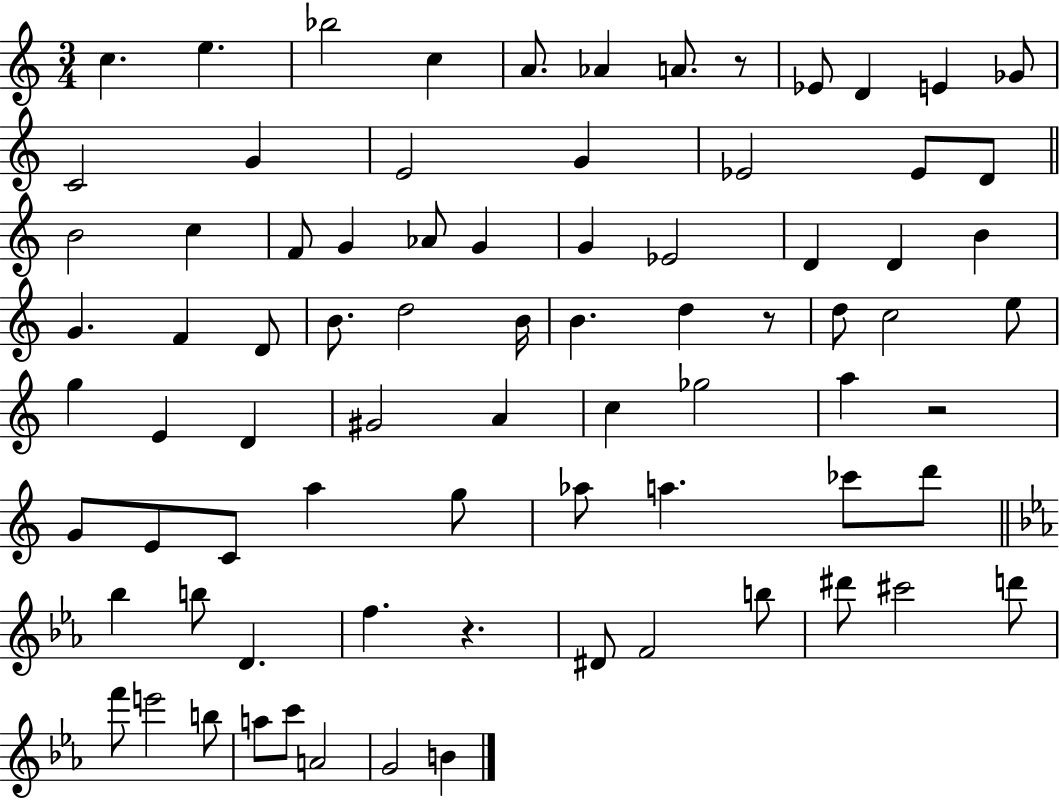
{
  \clef treble
  \numericTimeSignature
  \time 3/4
  \key c \major
  c''4. e''4. | bes''2 c''4 | a'8. aes'4 a'8. r8 | ees'8 d'4 e'4 ges'8 | \break c'2 g'4 | e'2 g'4 | ees'2 ees'8 d'8 | \bar "||" \break \key c \major b'2 c''4 | f'8 g'4 aes'8 g'4 | g'4 ees'2 | d'4 d'4 b'4 | \break g'4. f'4 d'8 | b'8. d''2 b'16 | b'4. d''4 r8 | d''8 c''2 e''8 | \break g''4 e'4 d'4 | gis'2 a'4 | c''4 ges''2 | a''4 r2 | \break g'8 e'8 c'8 a''4 g''8 | aes''8 a''4. ces'''8 d'''8 | \bar "||" \break \key ees \major bes''4 b''8 d'4. | f''4. r4. | dis'8 f'2 b''8 | dis'''8 cis'''2 d'''8 | \break f'''8 e'''2 b''8 | a''8 c'''8 a'2 | g'2 b'4 | \bar "|."
}